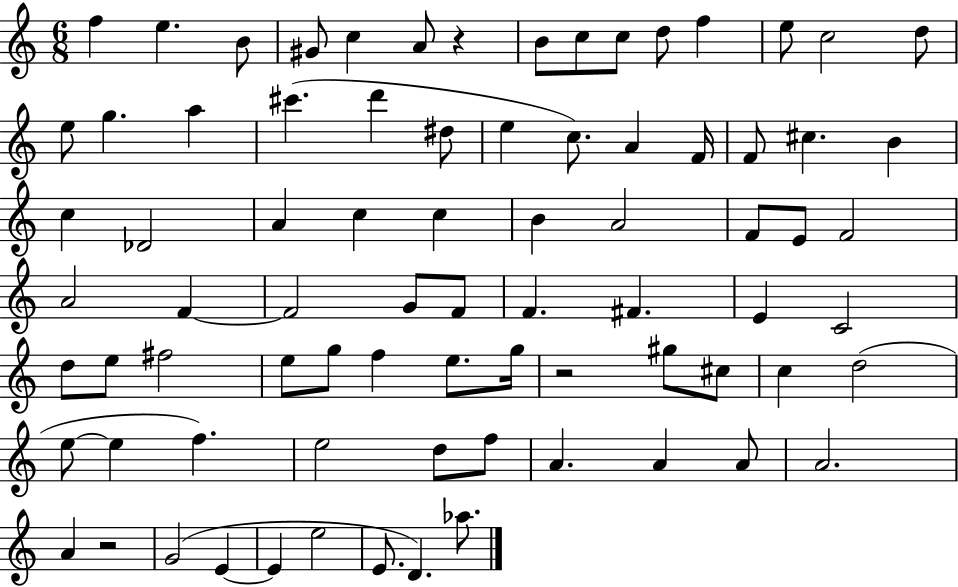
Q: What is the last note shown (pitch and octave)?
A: Ab5